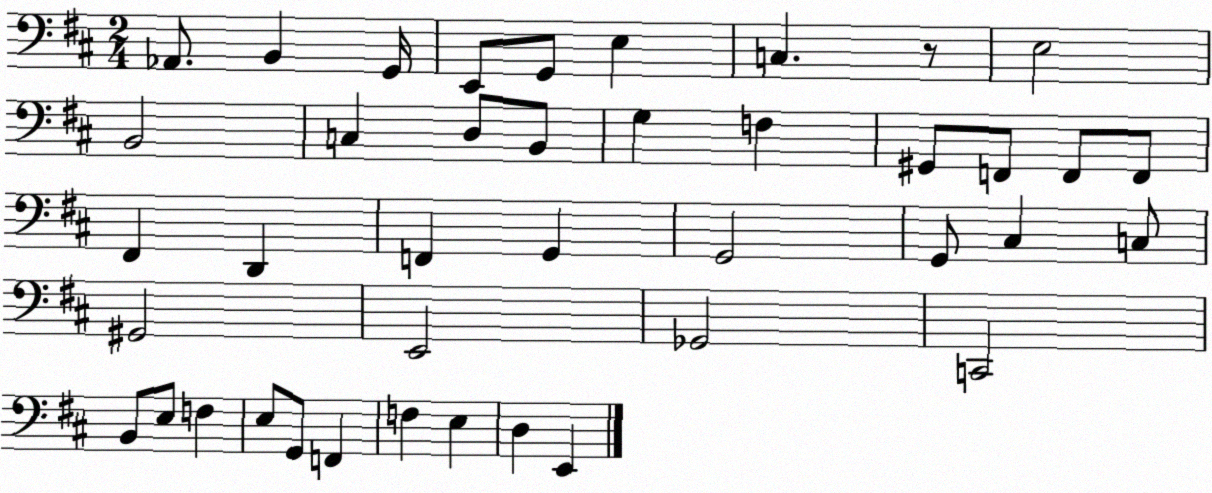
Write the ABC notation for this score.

X:1
T:
M:2/4
L:1/8
K:D clef=bass
_A,,3/2 B,,2 G,,/2 | E,, G,, E,2 | =C,3 z | E,4 |
B,,4 | =C,2 D, B,, | G,2 =F,2 | ^G,, =F,, =F,, =F,, |
F,,2 D,,2 | =F,,2 G,,2 | G,,4 | G,, C,2 =C, |
^G,,4 | E,,4 | _G,,4 | =C,,4 |
B,, E, =F,2 | E, G,, =F,,2 | =F,2 E,2 | D,2 E,,2 |]